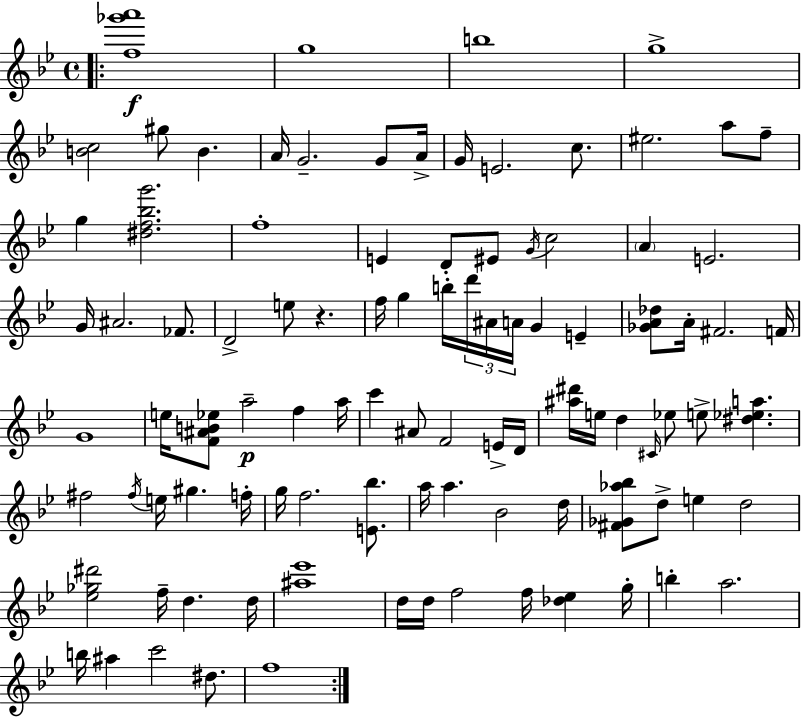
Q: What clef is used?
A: treble